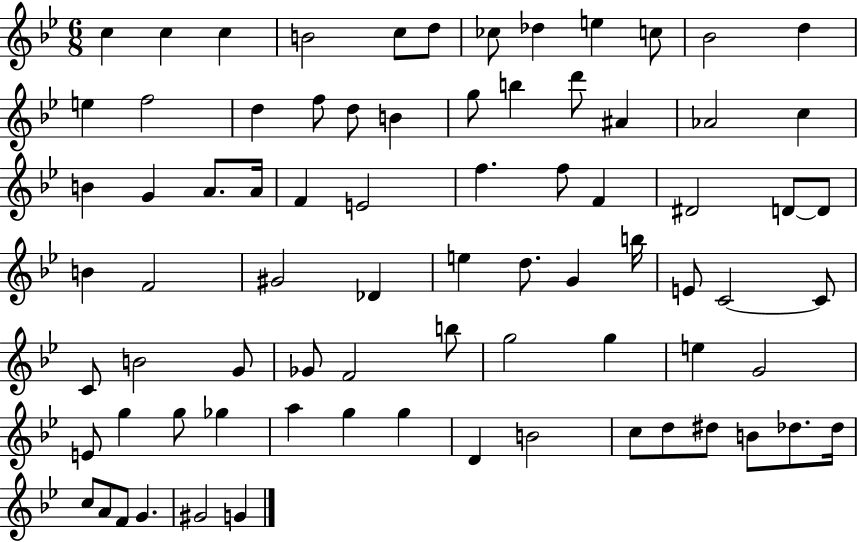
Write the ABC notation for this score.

X:1
T:
M:6/8
L:1/8
K:Bb
c2 c2 c2 | =B4 c d | _c _d2 =e2 =c | B4 d2 |
=e2 f4 | d2 f d =B2 | g =b2 d' ^A2 | _A4 c2 |
=B2 G2 A3/2 A/2 | F2 =E4 | f3 f F2 | ^D4 =D- =D |
=B2 F4 | ^G4 _D2 | =e2 d3/2 G2 =b/2 | =E C4- C |
C =B4 G | _G F4 =b | g4 g2 | =e2 G4 |
=E g2 g _g2 | a2 g2 g2 | D2 =B4 | c d ^d =B _d3/2 _d/2 |
c A F G3 | ^G4 =G2 |]